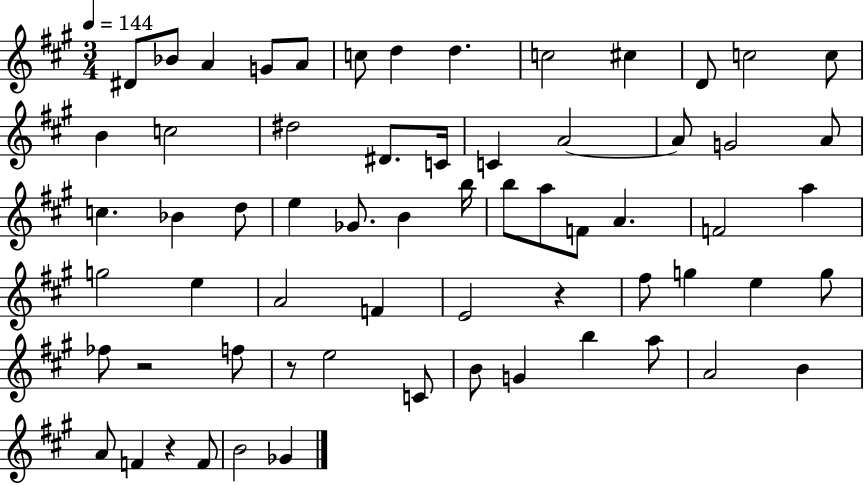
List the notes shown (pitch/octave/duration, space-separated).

D#4/e Bb4/e A4/q G4/e A4/e C5/e D5/q D5/q. C5/h C#5/q D4/e C5/h C5/e B4/q C5/h D#5/h D#4/e. C4/s C4/q A4/h A4/e G4/h A4/e C5/q. Bb4/q D5/e E5/q Gb4/e. B4/q B5/s B5/e A5/e F4/e A4/q. F4/h A5/q G5/h E5/q A4/h F4/q E4/h R/q F#5/e G5/q E5/q G5/e Fb5/e R/h F5/e R/e E5/h C4/e B4/e G4/q B5/q A5/e A4/h B4/q A4/e F4/q R/q F4/e B4/h Gb4/q